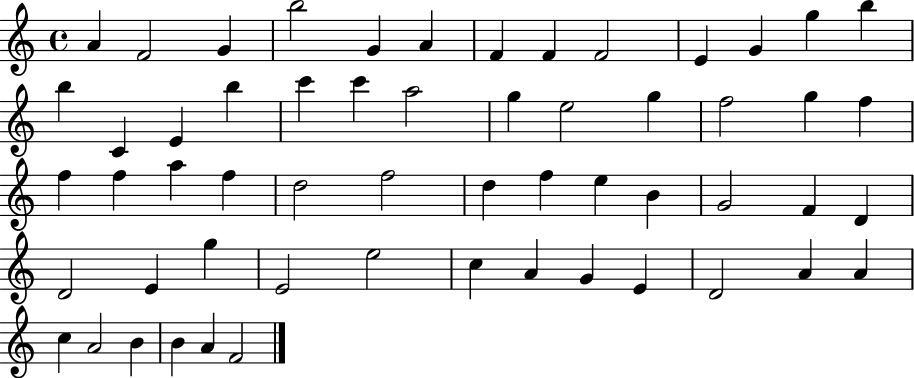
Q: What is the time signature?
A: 4/4